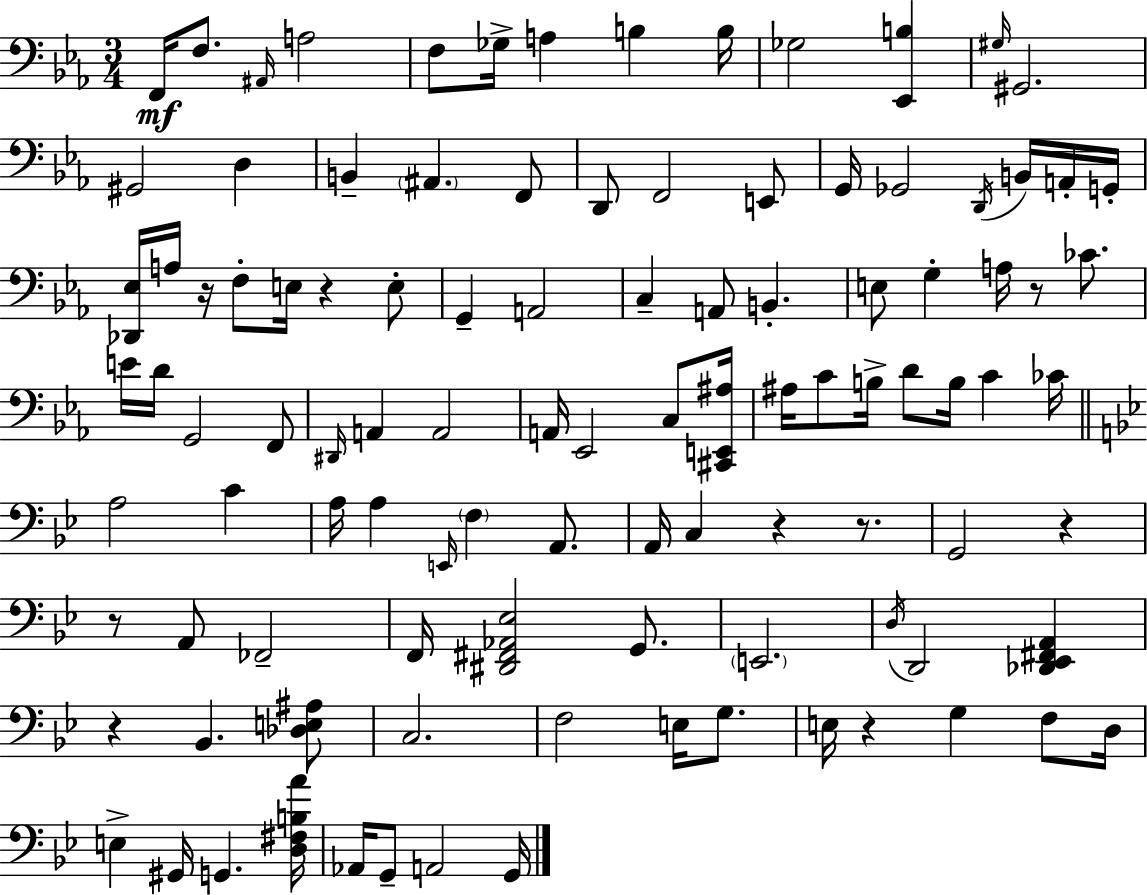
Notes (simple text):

F2/s F3/e. {A#2/s} A3/h F3/e Gb3/s A3/q B3/q B3/s Gb3/h [Eb2,B3]/q {G#3/s} G#2/h. G#2/h D3/q B2/q A#2/q. F2/e D2/e F2/h E2/e G2/s Gb2/h {D2/s} B2/s A2/s G2/s [Db2,Eb3]/s A3/s R/s F3/e E3/s R/q E3/e G2/q A2/h C3/q A2/e B2/q. E3/e G3/q A3/s R/e Cb4/e. E4/s D4/s G2/h F2/e {D#2/s} A2/q A2/h A2/s Eb2/h C3/e [C#2,E2,A#3]/s A#3/s C4/e B3/s D4/e B3/s C4/q Cb4/s A3/h C4/q A3/s A3/q {E2/s} F3/q A2/e. A2/s C3/q R/q R/e. G2/h R/q R/e A2/e Fb2/h F2/s [D#2,F#2,Ab2,Eb3]/h G2/e. E2/h. {D3/s} D2/h [Db2,Eb2,F#2,A2]/q R/q Bb2/q. [Db3,E3,A#3]/e C3/h. F3/h E3/s G3/e. E3/s R/q G3/q F3/e D3/s E3/q G#2/s G2/q. [D3,F#3,B3,A4]/s Ab2/s G2/e A2/h G2/s